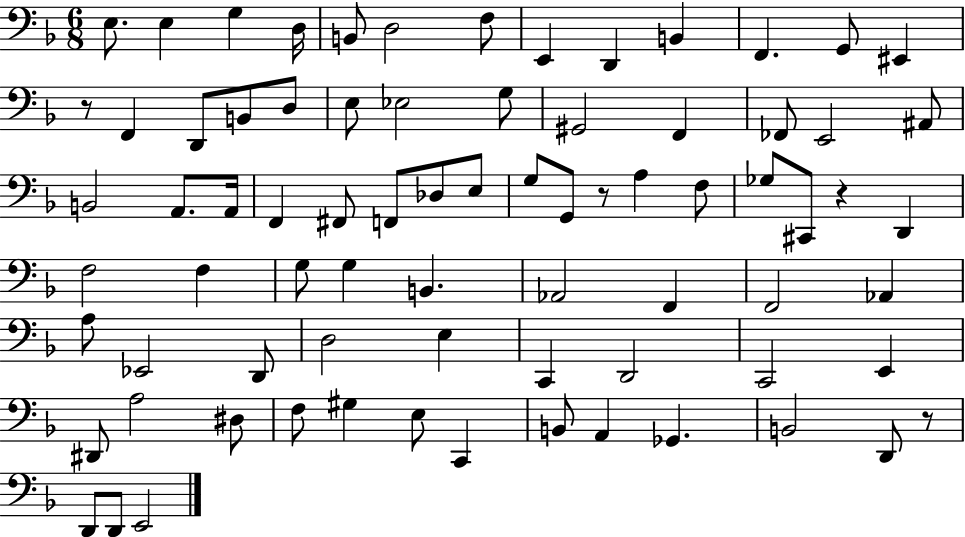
X:1
T:
M:6/8
L:1/8
K:F clef=bass
E,3/2 E,2 G,2 D,/2 | =B,, D,4 F, | E,,2 D,,2 =B,,2 | F,,3 G,, ^E,,2 |
z F,,2 D,, =B,, D, | E, _E,4 G, | ^G,,4 F,,2 | _F,, E,,4 ^A,, |
=B,,4 A,,3/2 A,,/2 | F,,2 ^F,, =F,, _D, E, | G, G,, z A,2 F, | _G, ^C,, z2 D,,2 |
F,4 F,2 | G, G,2 =B,,3 | _A,,4 F,,2 | F,,4 _A,,2 |
A, _E,,4 D,, | D,4 E,2 | C,,2 D,,4 | C,,4 E,,2 |
^D,, A,4 ^D, | F, ^G,2 E, C,,2 | =B,, A,,2 _G,,3 | =B,,4 D,, z |
D,, D,, E,,4 |]